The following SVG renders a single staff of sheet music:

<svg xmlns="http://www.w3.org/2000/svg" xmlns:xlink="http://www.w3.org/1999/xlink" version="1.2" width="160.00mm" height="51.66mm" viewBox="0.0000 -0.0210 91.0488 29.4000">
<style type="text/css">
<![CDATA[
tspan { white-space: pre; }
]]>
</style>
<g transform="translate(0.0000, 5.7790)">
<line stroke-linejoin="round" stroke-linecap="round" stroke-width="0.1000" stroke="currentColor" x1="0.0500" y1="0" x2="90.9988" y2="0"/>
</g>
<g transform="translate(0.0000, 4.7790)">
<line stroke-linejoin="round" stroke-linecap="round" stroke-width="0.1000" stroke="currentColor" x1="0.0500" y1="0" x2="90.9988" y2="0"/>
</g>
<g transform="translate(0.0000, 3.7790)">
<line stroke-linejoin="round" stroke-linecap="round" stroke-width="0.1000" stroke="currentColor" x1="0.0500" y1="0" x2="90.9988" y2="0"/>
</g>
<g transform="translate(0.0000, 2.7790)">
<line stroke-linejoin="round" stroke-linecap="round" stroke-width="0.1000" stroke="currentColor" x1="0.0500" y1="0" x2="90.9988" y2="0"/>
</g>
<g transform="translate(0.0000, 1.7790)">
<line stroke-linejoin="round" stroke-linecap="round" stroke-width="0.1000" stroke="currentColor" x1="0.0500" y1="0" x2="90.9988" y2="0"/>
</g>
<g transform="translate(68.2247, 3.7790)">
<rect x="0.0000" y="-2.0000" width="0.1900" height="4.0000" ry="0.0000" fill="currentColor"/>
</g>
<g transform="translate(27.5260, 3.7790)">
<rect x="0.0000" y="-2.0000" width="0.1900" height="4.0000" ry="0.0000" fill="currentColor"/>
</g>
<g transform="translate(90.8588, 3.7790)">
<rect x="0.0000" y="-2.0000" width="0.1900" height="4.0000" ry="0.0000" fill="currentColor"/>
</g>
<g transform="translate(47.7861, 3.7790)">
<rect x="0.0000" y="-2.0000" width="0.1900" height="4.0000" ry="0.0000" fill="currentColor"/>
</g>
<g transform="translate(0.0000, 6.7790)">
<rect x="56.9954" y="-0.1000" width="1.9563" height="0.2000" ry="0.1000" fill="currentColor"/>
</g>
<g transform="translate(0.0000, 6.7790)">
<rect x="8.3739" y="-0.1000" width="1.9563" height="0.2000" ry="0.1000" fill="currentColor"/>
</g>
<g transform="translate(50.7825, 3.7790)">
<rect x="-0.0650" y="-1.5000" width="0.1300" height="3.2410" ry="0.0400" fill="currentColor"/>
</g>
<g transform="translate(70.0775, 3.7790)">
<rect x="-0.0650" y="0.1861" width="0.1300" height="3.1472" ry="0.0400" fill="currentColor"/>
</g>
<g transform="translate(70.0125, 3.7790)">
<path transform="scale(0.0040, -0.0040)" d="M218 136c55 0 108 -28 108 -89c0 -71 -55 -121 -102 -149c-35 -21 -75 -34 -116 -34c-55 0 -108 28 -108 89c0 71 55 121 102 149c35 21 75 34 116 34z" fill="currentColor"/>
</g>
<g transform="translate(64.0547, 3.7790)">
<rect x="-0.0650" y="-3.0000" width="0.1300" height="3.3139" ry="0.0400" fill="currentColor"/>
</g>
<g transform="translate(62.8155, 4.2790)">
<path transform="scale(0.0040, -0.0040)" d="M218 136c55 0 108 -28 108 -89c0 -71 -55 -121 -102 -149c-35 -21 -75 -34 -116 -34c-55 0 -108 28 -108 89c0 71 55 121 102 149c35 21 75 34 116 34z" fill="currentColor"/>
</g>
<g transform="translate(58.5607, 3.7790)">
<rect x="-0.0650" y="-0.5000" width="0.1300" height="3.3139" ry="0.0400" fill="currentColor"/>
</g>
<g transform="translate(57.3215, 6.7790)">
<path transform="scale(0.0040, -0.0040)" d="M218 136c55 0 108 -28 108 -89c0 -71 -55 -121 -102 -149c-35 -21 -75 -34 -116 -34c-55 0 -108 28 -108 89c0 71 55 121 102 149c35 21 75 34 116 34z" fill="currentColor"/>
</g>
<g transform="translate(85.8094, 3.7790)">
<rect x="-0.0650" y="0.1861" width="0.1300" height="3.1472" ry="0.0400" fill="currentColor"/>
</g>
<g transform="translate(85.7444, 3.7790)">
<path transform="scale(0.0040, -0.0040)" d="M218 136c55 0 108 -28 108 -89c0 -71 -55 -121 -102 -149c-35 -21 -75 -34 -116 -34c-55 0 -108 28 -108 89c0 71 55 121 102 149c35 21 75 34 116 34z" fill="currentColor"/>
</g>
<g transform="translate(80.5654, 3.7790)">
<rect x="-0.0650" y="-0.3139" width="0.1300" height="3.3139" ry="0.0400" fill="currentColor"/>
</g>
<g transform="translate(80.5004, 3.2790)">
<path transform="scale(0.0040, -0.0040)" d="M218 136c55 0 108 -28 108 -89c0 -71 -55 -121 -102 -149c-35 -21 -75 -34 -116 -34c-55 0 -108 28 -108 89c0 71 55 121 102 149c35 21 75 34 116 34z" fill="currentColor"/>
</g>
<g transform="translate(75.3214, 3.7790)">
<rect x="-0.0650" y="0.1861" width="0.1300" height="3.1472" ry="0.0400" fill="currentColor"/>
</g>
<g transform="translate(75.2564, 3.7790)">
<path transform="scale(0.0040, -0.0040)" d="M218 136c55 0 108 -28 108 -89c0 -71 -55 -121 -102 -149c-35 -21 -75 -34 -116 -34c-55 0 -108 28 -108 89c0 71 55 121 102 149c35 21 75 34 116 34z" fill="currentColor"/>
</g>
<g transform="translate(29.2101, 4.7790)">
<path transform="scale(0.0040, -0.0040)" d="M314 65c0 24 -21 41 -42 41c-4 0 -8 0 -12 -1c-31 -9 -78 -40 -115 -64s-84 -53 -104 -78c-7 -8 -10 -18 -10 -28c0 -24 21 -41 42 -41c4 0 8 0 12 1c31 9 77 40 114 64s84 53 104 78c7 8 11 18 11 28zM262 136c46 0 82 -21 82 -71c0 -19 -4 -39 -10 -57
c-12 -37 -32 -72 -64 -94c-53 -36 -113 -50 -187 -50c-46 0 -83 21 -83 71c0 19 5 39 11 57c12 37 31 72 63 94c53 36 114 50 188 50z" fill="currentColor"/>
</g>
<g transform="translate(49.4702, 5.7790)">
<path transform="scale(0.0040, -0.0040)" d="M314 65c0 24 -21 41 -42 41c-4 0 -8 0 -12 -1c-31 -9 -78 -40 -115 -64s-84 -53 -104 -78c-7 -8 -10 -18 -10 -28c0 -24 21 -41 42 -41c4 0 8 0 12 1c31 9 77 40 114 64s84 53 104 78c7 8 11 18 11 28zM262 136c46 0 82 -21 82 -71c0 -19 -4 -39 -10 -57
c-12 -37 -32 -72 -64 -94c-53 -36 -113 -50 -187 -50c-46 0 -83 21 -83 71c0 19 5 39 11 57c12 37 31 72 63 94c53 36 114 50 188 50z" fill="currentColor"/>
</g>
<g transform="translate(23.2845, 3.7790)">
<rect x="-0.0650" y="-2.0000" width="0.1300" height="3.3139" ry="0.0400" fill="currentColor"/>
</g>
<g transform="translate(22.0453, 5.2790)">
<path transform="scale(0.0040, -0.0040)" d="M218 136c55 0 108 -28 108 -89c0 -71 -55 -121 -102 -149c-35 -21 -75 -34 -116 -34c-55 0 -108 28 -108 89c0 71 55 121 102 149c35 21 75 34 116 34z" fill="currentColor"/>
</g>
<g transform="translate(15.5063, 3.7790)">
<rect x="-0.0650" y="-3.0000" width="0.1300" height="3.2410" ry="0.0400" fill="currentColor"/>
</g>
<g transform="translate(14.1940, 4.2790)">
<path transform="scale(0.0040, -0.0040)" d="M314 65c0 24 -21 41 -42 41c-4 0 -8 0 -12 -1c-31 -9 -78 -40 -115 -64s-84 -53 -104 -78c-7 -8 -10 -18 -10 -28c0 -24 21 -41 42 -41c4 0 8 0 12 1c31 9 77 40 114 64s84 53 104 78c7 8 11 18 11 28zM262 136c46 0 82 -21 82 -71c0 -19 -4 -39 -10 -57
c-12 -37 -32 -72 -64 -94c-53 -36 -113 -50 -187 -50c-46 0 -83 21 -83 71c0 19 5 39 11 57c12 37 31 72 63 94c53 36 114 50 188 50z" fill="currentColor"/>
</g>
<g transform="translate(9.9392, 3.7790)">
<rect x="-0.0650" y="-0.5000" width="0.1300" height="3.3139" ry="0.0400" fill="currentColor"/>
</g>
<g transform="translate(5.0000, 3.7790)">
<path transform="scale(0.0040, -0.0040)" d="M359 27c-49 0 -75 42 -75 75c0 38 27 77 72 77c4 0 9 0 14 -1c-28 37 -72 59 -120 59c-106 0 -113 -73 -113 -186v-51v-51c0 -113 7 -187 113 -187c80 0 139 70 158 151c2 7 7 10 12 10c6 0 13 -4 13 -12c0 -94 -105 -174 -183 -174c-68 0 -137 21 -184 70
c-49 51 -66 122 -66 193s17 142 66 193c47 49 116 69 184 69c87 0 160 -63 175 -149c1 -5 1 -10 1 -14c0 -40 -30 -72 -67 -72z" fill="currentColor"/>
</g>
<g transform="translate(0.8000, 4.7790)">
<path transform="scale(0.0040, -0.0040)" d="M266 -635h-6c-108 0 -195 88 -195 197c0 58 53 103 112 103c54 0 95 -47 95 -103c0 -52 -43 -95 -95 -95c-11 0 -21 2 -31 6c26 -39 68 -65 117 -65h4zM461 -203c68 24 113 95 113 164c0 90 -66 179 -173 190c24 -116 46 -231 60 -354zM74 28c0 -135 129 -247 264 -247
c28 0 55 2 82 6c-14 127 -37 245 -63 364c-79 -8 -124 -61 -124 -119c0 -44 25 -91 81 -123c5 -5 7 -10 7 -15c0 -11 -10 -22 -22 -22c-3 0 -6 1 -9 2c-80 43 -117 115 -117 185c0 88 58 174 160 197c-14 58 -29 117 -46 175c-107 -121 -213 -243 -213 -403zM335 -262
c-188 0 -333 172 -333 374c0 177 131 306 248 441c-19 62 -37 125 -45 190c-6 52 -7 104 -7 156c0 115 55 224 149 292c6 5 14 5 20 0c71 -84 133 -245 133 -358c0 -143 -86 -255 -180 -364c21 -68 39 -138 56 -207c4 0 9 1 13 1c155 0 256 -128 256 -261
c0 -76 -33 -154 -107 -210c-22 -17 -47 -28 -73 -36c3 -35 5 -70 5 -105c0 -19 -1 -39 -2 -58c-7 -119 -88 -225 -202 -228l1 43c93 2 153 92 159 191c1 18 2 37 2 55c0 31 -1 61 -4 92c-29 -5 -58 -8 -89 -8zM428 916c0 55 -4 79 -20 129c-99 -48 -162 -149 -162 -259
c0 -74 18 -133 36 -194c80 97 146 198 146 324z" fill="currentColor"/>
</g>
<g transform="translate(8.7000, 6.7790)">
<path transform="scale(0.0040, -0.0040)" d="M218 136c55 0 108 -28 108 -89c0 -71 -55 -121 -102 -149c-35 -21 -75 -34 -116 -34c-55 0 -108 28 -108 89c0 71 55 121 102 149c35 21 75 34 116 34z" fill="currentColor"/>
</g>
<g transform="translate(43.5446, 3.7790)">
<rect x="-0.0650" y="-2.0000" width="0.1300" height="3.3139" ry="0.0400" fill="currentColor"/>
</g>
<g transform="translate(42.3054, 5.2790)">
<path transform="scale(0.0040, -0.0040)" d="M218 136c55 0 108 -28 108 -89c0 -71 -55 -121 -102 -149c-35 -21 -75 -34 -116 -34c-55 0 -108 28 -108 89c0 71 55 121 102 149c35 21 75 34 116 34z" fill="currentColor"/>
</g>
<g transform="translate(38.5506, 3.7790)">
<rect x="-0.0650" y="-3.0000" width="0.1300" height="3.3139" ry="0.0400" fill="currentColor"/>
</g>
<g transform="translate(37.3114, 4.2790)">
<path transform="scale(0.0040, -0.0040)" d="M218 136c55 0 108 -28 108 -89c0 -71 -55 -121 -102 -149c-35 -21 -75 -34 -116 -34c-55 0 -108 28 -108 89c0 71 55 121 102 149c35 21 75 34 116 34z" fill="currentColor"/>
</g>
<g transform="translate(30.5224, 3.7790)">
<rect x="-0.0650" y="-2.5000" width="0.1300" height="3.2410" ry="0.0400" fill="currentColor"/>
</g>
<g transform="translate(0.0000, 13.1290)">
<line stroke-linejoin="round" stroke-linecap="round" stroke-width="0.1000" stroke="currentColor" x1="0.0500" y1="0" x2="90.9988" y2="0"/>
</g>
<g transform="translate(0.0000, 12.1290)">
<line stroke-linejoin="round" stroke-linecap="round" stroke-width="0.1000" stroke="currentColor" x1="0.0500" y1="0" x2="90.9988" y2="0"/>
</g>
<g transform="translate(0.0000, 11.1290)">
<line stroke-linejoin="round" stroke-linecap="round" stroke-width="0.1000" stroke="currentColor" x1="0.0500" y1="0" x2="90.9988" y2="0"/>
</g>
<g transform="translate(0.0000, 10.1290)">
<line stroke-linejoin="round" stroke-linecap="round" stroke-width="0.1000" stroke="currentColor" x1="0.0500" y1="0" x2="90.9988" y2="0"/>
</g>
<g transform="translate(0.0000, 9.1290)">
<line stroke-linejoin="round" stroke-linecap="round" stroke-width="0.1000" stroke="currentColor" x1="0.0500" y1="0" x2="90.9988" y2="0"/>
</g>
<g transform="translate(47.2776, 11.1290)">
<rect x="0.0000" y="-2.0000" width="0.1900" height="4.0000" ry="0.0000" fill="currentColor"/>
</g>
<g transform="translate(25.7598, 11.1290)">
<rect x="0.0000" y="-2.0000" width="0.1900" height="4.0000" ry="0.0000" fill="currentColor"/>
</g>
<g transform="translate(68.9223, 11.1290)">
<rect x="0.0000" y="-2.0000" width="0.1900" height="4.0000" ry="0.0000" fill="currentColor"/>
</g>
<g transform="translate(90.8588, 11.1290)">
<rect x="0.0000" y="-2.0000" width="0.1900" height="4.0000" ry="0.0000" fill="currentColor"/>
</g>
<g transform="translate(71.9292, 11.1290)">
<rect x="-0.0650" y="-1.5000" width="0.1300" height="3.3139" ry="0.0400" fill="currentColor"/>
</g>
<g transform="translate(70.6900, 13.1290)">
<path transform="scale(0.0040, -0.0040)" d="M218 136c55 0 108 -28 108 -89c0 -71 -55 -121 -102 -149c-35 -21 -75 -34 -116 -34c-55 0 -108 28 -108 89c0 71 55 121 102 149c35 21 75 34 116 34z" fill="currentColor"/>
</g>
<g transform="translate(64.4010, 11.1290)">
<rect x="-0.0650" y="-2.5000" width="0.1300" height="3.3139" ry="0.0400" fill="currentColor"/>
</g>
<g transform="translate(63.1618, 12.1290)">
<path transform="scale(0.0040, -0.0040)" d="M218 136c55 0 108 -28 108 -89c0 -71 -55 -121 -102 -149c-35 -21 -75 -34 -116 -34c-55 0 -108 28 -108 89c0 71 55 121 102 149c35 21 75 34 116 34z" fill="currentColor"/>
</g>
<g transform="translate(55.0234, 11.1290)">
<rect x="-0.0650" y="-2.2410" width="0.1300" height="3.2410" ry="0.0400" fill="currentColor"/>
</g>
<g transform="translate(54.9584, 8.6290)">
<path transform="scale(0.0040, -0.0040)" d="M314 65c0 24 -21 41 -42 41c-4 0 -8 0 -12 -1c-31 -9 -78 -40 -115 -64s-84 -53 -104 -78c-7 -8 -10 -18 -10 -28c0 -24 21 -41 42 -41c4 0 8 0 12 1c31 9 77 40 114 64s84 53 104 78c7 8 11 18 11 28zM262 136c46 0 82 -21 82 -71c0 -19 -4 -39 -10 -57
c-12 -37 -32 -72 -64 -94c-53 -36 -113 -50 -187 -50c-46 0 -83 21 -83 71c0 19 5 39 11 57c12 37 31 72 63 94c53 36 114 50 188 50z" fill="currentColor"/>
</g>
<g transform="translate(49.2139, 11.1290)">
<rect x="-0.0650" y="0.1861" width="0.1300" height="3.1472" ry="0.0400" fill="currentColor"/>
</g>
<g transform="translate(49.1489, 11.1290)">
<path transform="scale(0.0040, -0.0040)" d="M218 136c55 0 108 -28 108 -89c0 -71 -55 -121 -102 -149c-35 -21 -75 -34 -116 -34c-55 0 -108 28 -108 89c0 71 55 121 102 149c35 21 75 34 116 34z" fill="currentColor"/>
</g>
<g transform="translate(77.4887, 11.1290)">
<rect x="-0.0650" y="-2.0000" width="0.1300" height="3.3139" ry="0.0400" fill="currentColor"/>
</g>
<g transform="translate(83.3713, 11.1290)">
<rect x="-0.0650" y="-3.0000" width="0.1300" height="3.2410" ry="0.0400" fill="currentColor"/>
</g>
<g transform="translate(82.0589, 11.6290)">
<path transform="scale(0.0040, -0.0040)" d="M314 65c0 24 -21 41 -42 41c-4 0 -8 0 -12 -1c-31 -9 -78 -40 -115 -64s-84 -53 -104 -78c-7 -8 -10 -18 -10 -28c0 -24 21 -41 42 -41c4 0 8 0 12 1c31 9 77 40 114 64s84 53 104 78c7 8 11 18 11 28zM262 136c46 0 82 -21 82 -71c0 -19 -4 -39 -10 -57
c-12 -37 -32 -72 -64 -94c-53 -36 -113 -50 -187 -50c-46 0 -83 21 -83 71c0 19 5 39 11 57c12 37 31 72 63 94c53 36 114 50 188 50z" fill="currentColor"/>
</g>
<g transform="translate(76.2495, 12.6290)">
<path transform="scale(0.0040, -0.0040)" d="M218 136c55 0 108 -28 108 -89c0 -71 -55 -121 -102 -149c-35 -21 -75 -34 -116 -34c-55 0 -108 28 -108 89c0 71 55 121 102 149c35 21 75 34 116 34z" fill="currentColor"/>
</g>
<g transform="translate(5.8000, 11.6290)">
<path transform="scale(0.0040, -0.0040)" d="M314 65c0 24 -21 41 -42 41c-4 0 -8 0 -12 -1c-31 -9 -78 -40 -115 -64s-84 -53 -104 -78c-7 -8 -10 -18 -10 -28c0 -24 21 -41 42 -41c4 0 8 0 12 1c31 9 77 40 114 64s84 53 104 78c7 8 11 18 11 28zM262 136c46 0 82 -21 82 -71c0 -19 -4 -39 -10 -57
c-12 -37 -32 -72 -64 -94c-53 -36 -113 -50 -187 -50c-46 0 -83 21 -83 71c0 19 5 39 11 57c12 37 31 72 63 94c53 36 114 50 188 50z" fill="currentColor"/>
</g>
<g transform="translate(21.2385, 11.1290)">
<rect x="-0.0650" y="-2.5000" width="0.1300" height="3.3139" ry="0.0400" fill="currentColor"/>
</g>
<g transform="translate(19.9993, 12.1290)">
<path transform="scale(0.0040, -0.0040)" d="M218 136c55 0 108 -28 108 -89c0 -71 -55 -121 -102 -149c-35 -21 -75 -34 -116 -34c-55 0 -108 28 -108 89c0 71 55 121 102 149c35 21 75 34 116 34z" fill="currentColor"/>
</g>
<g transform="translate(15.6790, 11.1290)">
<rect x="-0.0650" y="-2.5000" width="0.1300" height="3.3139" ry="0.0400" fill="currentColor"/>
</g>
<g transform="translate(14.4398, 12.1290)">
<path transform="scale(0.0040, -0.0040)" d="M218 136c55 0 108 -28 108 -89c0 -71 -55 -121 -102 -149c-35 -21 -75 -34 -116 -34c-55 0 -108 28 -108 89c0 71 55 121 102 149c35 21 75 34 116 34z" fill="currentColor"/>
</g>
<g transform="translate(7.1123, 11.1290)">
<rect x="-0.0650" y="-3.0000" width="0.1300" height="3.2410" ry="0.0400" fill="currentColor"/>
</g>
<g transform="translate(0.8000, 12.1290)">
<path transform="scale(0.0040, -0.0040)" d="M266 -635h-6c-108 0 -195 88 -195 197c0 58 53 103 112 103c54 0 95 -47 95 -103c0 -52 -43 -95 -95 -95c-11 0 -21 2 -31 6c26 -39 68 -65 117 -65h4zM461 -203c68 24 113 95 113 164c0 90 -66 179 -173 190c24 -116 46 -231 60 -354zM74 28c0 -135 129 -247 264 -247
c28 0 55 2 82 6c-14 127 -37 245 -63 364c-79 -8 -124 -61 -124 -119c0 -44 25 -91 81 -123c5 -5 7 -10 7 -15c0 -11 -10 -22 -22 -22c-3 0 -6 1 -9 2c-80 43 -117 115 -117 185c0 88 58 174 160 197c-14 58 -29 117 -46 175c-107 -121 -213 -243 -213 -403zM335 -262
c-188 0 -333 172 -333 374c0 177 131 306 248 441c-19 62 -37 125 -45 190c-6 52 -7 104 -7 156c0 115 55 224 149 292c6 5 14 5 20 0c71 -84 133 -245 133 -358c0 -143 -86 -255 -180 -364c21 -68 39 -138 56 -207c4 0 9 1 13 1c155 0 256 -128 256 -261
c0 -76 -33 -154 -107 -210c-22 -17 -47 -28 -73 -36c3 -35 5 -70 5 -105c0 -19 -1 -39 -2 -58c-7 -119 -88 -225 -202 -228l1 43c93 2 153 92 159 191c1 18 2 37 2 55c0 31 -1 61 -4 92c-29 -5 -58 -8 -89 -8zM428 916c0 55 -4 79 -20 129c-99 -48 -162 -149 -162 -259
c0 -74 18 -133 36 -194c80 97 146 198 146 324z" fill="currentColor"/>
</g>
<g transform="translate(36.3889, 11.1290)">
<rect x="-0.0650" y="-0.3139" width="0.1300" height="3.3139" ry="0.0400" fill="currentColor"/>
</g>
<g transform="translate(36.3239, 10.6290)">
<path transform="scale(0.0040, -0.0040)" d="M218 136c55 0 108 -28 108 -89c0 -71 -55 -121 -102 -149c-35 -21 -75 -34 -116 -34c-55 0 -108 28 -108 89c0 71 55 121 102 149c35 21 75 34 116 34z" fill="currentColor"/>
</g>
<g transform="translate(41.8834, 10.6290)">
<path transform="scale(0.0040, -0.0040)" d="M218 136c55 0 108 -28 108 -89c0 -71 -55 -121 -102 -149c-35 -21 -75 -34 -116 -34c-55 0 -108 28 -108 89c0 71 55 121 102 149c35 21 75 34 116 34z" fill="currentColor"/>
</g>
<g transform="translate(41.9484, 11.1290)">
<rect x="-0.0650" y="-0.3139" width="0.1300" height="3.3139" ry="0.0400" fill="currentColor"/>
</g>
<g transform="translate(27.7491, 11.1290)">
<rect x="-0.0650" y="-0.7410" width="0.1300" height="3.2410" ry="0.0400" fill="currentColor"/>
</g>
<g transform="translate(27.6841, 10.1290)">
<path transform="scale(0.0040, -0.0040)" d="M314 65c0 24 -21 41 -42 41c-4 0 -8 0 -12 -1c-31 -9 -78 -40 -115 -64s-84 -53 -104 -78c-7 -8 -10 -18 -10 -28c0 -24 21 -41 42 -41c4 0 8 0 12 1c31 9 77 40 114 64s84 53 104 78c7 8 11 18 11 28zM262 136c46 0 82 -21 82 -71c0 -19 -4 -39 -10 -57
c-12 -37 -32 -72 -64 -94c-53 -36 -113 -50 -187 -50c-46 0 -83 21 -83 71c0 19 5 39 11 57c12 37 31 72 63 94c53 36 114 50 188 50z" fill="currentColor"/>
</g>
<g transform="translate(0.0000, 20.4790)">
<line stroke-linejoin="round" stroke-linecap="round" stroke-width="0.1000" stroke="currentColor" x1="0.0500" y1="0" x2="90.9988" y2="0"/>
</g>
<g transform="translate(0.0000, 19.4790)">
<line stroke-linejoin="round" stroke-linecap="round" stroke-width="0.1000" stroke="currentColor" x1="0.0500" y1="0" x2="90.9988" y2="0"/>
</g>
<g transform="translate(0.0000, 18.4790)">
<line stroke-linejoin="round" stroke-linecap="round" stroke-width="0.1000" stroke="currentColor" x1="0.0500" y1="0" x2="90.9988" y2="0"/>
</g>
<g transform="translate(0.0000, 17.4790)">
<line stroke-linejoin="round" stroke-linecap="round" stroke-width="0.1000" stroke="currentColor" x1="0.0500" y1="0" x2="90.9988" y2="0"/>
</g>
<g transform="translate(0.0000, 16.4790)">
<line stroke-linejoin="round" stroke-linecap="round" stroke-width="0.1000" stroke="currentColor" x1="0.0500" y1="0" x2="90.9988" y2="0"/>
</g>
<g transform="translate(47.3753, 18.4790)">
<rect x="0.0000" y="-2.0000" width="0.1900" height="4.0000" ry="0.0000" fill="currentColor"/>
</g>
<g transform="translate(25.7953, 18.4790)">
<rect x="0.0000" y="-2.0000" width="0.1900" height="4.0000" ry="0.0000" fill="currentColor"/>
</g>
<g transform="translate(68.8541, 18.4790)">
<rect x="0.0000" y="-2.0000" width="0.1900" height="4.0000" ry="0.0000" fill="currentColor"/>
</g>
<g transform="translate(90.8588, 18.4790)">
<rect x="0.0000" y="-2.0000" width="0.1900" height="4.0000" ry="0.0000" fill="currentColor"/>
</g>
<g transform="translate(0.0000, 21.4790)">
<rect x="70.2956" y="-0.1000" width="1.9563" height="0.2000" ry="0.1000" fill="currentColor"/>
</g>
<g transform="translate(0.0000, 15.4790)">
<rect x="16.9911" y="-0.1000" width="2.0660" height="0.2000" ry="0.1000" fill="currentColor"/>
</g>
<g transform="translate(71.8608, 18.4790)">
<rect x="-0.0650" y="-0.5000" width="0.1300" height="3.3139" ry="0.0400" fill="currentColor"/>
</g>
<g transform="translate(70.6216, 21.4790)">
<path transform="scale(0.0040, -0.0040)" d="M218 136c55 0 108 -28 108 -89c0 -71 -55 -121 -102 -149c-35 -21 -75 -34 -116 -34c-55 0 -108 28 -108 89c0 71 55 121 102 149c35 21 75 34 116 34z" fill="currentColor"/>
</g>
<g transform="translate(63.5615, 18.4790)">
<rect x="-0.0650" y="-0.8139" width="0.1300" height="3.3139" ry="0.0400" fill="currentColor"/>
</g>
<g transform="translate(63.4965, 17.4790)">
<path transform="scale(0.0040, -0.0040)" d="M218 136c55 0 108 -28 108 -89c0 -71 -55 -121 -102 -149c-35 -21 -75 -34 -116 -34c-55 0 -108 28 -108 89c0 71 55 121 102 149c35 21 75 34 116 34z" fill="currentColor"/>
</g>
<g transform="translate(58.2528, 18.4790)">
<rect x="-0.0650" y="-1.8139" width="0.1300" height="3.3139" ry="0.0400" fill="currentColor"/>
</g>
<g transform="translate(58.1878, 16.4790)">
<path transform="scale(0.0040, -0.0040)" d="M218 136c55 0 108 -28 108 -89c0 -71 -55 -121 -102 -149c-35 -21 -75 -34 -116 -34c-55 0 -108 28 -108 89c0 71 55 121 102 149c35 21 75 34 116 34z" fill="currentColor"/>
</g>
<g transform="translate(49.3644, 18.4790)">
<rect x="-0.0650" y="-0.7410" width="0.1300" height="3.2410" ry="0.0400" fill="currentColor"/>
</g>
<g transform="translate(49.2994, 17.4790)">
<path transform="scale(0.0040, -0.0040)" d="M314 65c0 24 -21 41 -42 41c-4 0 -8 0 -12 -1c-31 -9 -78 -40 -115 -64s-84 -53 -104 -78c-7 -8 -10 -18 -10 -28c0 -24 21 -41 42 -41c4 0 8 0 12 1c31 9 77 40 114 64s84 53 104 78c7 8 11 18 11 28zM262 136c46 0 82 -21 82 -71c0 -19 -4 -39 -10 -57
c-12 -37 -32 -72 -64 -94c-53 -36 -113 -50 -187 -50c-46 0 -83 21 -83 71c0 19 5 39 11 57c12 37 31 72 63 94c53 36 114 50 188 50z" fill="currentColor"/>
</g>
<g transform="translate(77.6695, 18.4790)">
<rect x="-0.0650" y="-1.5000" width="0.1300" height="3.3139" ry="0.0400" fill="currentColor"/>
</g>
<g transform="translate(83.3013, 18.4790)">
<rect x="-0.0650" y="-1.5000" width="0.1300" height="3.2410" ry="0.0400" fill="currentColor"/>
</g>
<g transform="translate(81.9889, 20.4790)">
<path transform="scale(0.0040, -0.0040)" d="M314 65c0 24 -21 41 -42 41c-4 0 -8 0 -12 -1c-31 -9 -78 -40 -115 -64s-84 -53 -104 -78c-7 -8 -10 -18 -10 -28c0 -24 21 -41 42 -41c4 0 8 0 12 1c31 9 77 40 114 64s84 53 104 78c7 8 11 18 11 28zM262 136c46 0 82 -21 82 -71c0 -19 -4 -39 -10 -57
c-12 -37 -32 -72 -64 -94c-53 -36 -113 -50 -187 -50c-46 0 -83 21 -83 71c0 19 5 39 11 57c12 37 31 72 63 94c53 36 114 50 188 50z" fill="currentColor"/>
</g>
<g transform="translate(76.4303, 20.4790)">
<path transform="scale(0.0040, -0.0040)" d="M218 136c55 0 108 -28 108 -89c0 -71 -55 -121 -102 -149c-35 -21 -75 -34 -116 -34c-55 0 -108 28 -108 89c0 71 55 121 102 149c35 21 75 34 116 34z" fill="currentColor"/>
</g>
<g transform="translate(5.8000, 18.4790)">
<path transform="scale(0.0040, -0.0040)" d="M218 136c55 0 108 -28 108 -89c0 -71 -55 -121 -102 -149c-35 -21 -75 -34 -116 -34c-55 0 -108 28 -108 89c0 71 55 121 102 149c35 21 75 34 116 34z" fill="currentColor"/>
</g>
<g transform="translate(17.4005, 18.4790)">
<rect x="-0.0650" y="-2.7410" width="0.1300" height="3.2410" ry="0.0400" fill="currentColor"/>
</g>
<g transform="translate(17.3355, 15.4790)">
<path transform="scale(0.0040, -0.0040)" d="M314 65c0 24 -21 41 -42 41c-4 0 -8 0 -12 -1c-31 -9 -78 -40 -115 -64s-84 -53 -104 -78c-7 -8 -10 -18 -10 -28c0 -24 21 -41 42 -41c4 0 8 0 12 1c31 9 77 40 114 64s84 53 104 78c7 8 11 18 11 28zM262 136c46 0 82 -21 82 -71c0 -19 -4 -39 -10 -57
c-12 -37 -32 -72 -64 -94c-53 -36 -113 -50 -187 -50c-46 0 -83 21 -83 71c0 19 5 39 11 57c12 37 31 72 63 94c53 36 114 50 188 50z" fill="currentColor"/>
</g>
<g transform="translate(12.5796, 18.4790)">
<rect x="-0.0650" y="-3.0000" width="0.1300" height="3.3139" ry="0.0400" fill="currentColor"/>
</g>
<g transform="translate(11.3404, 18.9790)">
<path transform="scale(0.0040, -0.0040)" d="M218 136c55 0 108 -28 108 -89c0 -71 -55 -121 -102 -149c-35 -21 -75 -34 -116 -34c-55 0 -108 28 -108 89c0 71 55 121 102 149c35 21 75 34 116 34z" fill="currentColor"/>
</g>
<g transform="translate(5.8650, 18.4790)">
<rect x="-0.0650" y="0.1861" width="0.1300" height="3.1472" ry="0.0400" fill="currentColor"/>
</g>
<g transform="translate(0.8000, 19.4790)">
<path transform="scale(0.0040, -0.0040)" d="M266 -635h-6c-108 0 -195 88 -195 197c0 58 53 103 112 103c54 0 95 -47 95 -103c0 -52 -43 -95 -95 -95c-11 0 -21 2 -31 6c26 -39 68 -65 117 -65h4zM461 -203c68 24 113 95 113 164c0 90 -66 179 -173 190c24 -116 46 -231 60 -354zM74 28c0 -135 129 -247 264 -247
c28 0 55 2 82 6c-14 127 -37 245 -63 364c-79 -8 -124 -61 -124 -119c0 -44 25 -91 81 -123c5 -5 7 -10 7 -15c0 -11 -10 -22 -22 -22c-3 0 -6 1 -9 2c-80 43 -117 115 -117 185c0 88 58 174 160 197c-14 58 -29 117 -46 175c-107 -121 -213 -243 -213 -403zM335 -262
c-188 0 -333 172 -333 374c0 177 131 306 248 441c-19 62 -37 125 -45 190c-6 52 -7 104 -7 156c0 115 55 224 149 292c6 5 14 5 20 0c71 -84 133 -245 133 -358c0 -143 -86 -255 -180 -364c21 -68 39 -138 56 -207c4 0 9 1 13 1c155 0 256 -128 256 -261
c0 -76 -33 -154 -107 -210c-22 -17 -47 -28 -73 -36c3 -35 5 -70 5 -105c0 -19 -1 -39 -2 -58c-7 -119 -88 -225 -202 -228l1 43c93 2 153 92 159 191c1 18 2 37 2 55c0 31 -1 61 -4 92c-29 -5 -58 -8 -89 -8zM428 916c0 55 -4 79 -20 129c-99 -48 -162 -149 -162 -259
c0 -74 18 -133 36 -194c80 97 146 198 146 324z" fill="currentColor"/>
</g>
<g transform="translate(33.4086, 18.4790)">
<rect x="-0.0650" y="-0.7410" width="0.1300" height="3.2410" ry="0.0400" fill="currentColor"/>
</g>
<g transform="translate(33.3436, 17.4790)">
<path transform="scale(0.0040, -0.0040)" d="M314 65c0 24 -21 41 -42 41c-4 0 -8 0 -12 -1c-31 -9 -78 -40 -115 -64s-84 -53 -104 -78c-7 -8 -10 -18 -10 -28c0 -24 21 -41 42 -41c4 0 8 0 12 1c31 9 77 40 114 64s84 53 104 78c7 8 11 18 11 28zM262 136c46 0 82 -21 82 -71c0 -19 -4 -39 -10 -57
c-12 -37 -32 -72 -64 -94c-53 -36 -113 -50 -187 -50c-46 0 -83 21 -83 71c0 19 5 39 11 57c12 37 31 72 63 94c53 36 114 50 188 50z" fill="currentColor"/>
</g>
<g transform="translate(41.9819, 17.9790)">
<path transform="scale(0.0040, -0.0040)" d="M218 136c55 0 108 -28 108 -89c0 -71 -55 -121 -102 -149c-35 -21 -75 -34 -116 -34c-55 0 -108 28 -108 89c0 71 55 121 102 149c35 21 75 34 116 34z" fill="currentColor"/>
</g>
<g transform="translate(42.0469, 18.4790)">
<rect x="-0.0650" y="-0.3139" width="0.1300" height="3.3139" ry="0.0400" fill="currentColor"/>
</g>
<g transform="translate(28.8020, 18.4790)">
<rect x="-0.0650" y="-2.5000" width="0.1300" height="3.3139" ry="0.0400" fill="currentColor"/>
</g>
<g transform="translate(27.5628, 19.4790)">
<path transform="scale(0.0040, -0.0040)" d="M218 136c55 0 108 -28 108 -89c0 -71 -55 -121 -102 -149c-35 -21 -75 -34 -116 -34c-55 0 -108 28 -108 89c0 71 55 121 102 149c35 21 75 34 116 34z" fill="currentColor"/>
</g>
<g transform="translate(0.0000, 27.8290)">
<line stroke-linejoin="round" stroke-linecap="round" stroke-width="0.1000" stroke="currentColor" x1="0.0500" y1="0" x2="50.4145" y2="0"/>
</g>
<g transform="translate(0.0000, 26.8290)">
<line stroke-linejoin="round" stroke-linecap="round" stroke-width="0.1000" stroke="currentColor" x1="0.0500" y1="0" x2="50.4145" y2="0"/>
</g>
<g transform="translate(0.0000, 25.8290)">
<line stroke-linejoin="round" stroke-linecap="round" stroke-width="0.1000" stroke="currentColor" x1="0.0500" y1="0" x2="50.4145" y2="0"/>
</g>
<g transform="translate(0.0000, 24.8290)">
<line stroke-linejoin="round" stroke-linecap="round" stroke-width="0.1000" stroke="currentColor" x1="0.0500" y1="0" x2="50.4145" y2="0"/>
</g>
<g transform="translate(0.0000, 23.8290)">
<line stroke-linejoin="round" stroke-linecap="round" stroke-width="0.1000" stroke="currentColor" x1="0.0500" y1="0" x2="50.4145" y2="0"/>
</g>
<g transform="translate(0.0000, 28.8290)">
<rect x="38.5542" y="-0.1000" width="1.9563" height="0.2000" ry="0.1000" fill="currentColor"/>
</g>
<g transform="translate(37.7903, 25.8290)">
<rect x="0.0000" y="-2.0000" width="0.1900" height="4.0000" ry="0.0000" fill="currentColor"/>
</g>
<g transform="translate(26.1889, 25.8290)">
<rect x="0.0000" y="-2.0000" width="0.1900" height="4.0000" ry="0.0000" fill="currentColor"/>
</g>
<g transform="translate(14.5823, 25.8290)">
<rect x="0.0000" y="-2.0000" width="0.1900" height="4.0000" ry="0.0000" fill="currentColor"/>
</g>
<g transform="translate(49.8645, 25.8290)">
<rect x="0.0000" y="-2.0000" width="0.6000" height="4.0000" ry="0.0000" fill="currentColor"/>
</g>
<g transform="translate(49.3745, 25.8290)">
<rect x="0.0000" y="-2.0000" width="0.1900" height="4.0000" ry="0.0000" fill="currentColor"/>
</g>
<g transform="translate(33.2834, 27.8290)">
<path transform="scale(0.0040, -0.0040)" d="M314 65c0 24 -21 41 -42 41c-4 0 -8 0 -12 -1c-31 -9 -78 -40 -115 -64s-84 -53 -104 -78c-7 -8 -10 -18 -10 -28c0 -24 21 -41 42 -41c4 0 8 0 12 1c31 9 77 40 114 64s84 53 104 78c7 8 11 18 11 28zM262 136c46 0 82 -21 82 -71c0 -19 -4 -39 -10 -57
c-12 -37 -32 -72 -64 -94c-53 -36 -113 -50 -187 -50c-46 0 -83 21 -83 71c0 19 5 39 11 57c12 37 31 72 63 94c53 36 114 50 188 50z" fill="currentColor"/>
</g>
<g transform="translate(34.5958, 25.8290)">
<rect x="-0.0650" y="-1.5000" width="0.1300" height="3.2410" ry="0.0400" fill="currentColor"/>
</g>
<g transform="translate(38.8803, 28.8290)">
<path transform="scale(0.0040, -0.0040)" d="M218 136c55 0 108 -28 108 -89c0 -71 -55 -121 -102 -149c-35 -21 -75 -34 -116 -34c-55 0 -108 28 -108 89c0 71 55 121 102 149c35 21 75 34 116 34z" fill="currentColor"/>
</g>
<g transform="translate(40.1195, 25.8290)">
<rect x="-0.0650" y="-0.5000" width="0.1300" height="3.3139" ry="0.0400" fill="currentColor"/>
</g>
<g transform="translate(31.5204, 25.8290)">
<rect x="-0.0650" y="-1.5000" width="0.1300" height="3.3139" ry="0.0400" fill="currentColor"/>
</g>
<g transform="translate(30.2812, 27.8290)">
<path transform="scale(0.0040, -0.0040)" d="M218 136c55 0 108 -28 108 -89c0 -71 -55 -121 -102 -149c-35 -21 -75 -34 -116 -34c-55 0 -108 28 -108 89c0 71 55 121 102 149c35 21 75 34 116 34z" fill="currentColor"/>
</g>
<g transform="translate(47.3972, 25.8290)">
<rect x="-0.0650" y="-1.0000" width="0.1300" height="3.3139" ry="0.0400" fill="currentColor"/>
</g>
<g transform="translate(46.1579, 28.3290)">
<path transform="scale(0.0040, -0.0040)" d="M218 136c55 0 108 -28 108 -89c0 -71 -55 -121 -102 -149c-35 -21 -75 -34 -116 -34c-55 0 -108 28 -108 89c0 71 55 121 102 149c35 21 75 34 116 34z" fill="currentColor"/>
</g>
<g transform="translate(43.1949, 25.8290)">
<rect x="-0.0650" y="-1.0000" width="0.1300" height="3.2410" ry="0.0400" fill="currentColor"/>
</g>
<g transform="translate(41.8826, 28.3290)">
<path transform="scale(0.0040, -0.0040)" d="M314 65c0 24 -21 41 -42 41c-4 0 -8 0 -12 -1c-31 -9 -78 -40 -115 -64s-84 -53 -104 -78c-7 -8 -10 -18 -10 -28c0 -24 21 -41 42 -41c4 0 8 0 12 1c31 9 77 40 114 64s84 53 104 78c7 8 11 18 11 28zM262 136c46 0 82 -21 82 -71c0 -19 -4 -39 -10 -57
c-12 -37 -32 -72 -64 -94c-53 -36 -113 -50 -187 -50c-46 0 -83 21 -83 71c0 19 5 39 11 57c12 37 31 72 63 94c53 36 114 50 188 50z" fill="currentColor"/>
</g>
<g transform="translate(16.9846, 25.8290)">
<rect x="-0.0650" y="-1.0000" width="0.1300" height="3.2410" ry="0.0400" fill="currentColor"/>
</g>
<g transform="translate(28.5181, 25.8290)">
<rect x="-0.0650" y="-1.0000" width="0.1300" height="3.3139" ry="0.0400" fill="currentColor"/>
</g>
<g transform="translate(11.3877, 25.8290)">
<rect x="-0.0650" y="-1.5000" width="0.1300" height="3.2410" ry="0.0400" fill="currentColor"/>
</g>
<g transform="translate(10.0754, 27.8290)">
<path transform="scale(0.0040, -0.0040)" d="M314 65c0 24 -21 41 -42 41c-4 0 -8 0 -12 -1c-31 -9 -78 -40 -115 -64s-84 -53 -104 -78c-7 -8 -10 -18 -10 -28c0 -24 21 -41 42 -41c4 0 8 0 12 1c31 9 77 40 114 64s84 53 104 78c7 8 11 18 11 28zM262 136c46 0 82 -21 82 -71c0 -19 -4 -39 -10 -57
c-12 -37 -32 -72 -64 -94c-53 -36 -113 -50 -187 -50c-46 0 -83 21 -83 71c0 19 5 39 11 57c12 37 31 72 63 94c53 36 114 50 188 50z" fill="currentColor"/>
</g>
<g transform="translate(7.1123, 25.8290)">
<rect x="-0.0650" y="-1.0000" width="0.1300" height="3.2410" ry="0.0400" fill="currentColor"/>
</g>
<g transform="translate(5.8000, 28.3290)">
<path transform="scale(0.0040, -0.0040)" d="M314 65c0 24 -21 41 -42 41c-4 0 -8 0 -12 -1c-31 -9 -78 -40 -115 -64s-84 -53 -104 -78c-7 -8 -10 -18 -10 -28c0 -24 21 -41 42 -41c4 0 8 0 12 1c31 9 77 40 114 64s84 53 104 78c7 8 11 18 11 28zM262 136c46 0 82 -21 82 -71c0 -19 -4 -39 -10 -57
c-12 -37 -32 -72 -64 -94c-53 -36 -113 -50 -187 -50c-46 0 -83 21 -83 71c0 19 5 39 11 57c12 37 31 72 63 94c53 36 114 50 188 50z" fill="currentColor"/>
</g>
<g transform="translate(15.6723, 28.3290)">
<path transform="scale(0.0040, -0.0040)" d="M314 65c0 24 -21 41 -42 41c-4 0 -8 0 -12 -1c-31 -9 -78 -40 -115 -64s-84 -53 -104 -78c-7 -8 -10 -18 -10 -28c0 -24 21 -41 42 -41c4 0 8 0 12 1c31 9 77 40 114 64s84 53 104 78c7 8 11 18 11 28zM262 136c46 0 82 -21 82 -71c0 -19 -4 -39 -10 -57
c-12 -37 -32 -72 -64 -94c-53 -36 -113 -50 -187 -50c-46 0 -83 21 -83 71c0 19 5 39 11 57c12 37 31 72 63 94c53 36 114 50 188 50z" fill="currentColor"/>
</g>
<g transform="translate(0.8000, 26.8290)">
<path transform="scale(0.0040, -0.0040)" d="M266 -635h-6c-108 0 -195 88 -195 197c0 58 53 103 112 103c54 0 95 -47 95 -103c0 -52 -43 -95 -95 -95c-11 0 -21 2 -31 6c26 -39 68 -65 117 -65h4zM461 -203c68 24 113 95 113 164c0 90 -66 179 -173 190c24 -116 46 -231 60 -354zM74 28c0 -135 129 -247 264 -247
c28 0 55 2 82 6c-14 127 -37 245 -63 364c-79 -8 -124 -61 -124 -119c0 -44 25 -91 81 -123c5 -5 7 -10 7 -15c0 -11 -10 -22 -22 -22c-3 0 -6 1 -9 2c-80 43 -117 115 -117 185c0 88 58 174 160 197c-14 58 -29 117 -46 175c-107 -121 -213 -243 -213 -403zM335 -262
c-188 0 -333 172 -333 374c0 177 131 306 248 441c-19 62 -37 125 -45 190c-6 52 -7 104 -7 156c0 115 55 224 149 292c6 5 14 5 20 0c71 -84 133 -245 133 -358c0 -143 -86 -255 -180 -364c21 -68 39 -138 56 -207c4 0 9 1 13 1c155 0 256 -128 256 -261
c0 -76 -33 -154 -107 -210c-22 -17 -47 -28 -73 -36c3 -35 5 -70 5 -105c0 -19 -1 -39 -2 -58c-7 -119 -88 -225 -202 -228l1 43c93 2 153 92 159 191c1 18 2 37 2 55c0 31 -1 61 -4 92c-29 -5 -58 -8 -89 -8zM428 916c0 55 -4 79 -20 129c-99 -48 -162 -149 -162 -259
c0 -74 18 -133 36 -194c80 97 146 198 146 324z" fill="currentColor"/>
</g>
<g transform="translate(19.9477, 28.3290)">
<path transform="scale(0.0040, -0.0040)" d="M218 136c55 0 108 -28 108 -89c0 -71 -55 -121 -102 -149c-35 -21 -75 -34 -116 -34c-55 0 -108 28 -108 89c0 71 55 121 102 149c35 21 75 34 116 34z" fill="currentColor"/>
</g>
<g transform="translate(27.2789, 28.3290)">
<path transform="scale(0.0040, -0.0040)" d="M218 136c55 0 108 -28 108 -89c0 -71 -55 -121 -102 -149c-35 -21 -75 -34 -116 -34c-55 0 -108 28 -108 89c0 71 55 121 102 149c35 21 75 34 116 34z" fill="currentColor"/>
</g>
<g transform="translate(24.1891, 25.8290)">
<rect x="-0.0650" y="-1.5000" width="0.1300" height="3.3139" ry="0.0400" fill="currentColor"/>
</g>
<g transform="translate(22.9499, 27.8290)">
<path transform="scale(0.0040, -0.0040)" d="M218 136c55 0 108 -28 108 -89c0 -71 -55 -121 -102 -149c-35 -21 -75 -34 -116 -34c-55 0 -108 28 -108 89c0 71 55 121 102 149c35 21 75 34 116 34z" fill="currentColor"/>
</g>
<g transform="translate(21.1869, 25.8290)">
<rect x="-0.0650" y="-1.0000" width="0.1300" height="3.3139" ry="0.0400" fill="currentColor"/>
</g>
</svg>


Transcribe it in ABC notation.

X:1
T:
M:C
L:1/8
K:C
C2 A4 F2 | G4 A2 F2 | E4 C2 A2 | B2 B2 c2 B2 |
A4 G2 G2 | d4 c2 c2 | B2 g4 G2 | E2 F2 A4 |
B2 A2 a4 | G2 d4 c2 | d4 f2 d2 | C2 E2 E4 |
D4 E4 | D4 D2 E2 | D2 E2 E4 | C2 D4 D2 |]